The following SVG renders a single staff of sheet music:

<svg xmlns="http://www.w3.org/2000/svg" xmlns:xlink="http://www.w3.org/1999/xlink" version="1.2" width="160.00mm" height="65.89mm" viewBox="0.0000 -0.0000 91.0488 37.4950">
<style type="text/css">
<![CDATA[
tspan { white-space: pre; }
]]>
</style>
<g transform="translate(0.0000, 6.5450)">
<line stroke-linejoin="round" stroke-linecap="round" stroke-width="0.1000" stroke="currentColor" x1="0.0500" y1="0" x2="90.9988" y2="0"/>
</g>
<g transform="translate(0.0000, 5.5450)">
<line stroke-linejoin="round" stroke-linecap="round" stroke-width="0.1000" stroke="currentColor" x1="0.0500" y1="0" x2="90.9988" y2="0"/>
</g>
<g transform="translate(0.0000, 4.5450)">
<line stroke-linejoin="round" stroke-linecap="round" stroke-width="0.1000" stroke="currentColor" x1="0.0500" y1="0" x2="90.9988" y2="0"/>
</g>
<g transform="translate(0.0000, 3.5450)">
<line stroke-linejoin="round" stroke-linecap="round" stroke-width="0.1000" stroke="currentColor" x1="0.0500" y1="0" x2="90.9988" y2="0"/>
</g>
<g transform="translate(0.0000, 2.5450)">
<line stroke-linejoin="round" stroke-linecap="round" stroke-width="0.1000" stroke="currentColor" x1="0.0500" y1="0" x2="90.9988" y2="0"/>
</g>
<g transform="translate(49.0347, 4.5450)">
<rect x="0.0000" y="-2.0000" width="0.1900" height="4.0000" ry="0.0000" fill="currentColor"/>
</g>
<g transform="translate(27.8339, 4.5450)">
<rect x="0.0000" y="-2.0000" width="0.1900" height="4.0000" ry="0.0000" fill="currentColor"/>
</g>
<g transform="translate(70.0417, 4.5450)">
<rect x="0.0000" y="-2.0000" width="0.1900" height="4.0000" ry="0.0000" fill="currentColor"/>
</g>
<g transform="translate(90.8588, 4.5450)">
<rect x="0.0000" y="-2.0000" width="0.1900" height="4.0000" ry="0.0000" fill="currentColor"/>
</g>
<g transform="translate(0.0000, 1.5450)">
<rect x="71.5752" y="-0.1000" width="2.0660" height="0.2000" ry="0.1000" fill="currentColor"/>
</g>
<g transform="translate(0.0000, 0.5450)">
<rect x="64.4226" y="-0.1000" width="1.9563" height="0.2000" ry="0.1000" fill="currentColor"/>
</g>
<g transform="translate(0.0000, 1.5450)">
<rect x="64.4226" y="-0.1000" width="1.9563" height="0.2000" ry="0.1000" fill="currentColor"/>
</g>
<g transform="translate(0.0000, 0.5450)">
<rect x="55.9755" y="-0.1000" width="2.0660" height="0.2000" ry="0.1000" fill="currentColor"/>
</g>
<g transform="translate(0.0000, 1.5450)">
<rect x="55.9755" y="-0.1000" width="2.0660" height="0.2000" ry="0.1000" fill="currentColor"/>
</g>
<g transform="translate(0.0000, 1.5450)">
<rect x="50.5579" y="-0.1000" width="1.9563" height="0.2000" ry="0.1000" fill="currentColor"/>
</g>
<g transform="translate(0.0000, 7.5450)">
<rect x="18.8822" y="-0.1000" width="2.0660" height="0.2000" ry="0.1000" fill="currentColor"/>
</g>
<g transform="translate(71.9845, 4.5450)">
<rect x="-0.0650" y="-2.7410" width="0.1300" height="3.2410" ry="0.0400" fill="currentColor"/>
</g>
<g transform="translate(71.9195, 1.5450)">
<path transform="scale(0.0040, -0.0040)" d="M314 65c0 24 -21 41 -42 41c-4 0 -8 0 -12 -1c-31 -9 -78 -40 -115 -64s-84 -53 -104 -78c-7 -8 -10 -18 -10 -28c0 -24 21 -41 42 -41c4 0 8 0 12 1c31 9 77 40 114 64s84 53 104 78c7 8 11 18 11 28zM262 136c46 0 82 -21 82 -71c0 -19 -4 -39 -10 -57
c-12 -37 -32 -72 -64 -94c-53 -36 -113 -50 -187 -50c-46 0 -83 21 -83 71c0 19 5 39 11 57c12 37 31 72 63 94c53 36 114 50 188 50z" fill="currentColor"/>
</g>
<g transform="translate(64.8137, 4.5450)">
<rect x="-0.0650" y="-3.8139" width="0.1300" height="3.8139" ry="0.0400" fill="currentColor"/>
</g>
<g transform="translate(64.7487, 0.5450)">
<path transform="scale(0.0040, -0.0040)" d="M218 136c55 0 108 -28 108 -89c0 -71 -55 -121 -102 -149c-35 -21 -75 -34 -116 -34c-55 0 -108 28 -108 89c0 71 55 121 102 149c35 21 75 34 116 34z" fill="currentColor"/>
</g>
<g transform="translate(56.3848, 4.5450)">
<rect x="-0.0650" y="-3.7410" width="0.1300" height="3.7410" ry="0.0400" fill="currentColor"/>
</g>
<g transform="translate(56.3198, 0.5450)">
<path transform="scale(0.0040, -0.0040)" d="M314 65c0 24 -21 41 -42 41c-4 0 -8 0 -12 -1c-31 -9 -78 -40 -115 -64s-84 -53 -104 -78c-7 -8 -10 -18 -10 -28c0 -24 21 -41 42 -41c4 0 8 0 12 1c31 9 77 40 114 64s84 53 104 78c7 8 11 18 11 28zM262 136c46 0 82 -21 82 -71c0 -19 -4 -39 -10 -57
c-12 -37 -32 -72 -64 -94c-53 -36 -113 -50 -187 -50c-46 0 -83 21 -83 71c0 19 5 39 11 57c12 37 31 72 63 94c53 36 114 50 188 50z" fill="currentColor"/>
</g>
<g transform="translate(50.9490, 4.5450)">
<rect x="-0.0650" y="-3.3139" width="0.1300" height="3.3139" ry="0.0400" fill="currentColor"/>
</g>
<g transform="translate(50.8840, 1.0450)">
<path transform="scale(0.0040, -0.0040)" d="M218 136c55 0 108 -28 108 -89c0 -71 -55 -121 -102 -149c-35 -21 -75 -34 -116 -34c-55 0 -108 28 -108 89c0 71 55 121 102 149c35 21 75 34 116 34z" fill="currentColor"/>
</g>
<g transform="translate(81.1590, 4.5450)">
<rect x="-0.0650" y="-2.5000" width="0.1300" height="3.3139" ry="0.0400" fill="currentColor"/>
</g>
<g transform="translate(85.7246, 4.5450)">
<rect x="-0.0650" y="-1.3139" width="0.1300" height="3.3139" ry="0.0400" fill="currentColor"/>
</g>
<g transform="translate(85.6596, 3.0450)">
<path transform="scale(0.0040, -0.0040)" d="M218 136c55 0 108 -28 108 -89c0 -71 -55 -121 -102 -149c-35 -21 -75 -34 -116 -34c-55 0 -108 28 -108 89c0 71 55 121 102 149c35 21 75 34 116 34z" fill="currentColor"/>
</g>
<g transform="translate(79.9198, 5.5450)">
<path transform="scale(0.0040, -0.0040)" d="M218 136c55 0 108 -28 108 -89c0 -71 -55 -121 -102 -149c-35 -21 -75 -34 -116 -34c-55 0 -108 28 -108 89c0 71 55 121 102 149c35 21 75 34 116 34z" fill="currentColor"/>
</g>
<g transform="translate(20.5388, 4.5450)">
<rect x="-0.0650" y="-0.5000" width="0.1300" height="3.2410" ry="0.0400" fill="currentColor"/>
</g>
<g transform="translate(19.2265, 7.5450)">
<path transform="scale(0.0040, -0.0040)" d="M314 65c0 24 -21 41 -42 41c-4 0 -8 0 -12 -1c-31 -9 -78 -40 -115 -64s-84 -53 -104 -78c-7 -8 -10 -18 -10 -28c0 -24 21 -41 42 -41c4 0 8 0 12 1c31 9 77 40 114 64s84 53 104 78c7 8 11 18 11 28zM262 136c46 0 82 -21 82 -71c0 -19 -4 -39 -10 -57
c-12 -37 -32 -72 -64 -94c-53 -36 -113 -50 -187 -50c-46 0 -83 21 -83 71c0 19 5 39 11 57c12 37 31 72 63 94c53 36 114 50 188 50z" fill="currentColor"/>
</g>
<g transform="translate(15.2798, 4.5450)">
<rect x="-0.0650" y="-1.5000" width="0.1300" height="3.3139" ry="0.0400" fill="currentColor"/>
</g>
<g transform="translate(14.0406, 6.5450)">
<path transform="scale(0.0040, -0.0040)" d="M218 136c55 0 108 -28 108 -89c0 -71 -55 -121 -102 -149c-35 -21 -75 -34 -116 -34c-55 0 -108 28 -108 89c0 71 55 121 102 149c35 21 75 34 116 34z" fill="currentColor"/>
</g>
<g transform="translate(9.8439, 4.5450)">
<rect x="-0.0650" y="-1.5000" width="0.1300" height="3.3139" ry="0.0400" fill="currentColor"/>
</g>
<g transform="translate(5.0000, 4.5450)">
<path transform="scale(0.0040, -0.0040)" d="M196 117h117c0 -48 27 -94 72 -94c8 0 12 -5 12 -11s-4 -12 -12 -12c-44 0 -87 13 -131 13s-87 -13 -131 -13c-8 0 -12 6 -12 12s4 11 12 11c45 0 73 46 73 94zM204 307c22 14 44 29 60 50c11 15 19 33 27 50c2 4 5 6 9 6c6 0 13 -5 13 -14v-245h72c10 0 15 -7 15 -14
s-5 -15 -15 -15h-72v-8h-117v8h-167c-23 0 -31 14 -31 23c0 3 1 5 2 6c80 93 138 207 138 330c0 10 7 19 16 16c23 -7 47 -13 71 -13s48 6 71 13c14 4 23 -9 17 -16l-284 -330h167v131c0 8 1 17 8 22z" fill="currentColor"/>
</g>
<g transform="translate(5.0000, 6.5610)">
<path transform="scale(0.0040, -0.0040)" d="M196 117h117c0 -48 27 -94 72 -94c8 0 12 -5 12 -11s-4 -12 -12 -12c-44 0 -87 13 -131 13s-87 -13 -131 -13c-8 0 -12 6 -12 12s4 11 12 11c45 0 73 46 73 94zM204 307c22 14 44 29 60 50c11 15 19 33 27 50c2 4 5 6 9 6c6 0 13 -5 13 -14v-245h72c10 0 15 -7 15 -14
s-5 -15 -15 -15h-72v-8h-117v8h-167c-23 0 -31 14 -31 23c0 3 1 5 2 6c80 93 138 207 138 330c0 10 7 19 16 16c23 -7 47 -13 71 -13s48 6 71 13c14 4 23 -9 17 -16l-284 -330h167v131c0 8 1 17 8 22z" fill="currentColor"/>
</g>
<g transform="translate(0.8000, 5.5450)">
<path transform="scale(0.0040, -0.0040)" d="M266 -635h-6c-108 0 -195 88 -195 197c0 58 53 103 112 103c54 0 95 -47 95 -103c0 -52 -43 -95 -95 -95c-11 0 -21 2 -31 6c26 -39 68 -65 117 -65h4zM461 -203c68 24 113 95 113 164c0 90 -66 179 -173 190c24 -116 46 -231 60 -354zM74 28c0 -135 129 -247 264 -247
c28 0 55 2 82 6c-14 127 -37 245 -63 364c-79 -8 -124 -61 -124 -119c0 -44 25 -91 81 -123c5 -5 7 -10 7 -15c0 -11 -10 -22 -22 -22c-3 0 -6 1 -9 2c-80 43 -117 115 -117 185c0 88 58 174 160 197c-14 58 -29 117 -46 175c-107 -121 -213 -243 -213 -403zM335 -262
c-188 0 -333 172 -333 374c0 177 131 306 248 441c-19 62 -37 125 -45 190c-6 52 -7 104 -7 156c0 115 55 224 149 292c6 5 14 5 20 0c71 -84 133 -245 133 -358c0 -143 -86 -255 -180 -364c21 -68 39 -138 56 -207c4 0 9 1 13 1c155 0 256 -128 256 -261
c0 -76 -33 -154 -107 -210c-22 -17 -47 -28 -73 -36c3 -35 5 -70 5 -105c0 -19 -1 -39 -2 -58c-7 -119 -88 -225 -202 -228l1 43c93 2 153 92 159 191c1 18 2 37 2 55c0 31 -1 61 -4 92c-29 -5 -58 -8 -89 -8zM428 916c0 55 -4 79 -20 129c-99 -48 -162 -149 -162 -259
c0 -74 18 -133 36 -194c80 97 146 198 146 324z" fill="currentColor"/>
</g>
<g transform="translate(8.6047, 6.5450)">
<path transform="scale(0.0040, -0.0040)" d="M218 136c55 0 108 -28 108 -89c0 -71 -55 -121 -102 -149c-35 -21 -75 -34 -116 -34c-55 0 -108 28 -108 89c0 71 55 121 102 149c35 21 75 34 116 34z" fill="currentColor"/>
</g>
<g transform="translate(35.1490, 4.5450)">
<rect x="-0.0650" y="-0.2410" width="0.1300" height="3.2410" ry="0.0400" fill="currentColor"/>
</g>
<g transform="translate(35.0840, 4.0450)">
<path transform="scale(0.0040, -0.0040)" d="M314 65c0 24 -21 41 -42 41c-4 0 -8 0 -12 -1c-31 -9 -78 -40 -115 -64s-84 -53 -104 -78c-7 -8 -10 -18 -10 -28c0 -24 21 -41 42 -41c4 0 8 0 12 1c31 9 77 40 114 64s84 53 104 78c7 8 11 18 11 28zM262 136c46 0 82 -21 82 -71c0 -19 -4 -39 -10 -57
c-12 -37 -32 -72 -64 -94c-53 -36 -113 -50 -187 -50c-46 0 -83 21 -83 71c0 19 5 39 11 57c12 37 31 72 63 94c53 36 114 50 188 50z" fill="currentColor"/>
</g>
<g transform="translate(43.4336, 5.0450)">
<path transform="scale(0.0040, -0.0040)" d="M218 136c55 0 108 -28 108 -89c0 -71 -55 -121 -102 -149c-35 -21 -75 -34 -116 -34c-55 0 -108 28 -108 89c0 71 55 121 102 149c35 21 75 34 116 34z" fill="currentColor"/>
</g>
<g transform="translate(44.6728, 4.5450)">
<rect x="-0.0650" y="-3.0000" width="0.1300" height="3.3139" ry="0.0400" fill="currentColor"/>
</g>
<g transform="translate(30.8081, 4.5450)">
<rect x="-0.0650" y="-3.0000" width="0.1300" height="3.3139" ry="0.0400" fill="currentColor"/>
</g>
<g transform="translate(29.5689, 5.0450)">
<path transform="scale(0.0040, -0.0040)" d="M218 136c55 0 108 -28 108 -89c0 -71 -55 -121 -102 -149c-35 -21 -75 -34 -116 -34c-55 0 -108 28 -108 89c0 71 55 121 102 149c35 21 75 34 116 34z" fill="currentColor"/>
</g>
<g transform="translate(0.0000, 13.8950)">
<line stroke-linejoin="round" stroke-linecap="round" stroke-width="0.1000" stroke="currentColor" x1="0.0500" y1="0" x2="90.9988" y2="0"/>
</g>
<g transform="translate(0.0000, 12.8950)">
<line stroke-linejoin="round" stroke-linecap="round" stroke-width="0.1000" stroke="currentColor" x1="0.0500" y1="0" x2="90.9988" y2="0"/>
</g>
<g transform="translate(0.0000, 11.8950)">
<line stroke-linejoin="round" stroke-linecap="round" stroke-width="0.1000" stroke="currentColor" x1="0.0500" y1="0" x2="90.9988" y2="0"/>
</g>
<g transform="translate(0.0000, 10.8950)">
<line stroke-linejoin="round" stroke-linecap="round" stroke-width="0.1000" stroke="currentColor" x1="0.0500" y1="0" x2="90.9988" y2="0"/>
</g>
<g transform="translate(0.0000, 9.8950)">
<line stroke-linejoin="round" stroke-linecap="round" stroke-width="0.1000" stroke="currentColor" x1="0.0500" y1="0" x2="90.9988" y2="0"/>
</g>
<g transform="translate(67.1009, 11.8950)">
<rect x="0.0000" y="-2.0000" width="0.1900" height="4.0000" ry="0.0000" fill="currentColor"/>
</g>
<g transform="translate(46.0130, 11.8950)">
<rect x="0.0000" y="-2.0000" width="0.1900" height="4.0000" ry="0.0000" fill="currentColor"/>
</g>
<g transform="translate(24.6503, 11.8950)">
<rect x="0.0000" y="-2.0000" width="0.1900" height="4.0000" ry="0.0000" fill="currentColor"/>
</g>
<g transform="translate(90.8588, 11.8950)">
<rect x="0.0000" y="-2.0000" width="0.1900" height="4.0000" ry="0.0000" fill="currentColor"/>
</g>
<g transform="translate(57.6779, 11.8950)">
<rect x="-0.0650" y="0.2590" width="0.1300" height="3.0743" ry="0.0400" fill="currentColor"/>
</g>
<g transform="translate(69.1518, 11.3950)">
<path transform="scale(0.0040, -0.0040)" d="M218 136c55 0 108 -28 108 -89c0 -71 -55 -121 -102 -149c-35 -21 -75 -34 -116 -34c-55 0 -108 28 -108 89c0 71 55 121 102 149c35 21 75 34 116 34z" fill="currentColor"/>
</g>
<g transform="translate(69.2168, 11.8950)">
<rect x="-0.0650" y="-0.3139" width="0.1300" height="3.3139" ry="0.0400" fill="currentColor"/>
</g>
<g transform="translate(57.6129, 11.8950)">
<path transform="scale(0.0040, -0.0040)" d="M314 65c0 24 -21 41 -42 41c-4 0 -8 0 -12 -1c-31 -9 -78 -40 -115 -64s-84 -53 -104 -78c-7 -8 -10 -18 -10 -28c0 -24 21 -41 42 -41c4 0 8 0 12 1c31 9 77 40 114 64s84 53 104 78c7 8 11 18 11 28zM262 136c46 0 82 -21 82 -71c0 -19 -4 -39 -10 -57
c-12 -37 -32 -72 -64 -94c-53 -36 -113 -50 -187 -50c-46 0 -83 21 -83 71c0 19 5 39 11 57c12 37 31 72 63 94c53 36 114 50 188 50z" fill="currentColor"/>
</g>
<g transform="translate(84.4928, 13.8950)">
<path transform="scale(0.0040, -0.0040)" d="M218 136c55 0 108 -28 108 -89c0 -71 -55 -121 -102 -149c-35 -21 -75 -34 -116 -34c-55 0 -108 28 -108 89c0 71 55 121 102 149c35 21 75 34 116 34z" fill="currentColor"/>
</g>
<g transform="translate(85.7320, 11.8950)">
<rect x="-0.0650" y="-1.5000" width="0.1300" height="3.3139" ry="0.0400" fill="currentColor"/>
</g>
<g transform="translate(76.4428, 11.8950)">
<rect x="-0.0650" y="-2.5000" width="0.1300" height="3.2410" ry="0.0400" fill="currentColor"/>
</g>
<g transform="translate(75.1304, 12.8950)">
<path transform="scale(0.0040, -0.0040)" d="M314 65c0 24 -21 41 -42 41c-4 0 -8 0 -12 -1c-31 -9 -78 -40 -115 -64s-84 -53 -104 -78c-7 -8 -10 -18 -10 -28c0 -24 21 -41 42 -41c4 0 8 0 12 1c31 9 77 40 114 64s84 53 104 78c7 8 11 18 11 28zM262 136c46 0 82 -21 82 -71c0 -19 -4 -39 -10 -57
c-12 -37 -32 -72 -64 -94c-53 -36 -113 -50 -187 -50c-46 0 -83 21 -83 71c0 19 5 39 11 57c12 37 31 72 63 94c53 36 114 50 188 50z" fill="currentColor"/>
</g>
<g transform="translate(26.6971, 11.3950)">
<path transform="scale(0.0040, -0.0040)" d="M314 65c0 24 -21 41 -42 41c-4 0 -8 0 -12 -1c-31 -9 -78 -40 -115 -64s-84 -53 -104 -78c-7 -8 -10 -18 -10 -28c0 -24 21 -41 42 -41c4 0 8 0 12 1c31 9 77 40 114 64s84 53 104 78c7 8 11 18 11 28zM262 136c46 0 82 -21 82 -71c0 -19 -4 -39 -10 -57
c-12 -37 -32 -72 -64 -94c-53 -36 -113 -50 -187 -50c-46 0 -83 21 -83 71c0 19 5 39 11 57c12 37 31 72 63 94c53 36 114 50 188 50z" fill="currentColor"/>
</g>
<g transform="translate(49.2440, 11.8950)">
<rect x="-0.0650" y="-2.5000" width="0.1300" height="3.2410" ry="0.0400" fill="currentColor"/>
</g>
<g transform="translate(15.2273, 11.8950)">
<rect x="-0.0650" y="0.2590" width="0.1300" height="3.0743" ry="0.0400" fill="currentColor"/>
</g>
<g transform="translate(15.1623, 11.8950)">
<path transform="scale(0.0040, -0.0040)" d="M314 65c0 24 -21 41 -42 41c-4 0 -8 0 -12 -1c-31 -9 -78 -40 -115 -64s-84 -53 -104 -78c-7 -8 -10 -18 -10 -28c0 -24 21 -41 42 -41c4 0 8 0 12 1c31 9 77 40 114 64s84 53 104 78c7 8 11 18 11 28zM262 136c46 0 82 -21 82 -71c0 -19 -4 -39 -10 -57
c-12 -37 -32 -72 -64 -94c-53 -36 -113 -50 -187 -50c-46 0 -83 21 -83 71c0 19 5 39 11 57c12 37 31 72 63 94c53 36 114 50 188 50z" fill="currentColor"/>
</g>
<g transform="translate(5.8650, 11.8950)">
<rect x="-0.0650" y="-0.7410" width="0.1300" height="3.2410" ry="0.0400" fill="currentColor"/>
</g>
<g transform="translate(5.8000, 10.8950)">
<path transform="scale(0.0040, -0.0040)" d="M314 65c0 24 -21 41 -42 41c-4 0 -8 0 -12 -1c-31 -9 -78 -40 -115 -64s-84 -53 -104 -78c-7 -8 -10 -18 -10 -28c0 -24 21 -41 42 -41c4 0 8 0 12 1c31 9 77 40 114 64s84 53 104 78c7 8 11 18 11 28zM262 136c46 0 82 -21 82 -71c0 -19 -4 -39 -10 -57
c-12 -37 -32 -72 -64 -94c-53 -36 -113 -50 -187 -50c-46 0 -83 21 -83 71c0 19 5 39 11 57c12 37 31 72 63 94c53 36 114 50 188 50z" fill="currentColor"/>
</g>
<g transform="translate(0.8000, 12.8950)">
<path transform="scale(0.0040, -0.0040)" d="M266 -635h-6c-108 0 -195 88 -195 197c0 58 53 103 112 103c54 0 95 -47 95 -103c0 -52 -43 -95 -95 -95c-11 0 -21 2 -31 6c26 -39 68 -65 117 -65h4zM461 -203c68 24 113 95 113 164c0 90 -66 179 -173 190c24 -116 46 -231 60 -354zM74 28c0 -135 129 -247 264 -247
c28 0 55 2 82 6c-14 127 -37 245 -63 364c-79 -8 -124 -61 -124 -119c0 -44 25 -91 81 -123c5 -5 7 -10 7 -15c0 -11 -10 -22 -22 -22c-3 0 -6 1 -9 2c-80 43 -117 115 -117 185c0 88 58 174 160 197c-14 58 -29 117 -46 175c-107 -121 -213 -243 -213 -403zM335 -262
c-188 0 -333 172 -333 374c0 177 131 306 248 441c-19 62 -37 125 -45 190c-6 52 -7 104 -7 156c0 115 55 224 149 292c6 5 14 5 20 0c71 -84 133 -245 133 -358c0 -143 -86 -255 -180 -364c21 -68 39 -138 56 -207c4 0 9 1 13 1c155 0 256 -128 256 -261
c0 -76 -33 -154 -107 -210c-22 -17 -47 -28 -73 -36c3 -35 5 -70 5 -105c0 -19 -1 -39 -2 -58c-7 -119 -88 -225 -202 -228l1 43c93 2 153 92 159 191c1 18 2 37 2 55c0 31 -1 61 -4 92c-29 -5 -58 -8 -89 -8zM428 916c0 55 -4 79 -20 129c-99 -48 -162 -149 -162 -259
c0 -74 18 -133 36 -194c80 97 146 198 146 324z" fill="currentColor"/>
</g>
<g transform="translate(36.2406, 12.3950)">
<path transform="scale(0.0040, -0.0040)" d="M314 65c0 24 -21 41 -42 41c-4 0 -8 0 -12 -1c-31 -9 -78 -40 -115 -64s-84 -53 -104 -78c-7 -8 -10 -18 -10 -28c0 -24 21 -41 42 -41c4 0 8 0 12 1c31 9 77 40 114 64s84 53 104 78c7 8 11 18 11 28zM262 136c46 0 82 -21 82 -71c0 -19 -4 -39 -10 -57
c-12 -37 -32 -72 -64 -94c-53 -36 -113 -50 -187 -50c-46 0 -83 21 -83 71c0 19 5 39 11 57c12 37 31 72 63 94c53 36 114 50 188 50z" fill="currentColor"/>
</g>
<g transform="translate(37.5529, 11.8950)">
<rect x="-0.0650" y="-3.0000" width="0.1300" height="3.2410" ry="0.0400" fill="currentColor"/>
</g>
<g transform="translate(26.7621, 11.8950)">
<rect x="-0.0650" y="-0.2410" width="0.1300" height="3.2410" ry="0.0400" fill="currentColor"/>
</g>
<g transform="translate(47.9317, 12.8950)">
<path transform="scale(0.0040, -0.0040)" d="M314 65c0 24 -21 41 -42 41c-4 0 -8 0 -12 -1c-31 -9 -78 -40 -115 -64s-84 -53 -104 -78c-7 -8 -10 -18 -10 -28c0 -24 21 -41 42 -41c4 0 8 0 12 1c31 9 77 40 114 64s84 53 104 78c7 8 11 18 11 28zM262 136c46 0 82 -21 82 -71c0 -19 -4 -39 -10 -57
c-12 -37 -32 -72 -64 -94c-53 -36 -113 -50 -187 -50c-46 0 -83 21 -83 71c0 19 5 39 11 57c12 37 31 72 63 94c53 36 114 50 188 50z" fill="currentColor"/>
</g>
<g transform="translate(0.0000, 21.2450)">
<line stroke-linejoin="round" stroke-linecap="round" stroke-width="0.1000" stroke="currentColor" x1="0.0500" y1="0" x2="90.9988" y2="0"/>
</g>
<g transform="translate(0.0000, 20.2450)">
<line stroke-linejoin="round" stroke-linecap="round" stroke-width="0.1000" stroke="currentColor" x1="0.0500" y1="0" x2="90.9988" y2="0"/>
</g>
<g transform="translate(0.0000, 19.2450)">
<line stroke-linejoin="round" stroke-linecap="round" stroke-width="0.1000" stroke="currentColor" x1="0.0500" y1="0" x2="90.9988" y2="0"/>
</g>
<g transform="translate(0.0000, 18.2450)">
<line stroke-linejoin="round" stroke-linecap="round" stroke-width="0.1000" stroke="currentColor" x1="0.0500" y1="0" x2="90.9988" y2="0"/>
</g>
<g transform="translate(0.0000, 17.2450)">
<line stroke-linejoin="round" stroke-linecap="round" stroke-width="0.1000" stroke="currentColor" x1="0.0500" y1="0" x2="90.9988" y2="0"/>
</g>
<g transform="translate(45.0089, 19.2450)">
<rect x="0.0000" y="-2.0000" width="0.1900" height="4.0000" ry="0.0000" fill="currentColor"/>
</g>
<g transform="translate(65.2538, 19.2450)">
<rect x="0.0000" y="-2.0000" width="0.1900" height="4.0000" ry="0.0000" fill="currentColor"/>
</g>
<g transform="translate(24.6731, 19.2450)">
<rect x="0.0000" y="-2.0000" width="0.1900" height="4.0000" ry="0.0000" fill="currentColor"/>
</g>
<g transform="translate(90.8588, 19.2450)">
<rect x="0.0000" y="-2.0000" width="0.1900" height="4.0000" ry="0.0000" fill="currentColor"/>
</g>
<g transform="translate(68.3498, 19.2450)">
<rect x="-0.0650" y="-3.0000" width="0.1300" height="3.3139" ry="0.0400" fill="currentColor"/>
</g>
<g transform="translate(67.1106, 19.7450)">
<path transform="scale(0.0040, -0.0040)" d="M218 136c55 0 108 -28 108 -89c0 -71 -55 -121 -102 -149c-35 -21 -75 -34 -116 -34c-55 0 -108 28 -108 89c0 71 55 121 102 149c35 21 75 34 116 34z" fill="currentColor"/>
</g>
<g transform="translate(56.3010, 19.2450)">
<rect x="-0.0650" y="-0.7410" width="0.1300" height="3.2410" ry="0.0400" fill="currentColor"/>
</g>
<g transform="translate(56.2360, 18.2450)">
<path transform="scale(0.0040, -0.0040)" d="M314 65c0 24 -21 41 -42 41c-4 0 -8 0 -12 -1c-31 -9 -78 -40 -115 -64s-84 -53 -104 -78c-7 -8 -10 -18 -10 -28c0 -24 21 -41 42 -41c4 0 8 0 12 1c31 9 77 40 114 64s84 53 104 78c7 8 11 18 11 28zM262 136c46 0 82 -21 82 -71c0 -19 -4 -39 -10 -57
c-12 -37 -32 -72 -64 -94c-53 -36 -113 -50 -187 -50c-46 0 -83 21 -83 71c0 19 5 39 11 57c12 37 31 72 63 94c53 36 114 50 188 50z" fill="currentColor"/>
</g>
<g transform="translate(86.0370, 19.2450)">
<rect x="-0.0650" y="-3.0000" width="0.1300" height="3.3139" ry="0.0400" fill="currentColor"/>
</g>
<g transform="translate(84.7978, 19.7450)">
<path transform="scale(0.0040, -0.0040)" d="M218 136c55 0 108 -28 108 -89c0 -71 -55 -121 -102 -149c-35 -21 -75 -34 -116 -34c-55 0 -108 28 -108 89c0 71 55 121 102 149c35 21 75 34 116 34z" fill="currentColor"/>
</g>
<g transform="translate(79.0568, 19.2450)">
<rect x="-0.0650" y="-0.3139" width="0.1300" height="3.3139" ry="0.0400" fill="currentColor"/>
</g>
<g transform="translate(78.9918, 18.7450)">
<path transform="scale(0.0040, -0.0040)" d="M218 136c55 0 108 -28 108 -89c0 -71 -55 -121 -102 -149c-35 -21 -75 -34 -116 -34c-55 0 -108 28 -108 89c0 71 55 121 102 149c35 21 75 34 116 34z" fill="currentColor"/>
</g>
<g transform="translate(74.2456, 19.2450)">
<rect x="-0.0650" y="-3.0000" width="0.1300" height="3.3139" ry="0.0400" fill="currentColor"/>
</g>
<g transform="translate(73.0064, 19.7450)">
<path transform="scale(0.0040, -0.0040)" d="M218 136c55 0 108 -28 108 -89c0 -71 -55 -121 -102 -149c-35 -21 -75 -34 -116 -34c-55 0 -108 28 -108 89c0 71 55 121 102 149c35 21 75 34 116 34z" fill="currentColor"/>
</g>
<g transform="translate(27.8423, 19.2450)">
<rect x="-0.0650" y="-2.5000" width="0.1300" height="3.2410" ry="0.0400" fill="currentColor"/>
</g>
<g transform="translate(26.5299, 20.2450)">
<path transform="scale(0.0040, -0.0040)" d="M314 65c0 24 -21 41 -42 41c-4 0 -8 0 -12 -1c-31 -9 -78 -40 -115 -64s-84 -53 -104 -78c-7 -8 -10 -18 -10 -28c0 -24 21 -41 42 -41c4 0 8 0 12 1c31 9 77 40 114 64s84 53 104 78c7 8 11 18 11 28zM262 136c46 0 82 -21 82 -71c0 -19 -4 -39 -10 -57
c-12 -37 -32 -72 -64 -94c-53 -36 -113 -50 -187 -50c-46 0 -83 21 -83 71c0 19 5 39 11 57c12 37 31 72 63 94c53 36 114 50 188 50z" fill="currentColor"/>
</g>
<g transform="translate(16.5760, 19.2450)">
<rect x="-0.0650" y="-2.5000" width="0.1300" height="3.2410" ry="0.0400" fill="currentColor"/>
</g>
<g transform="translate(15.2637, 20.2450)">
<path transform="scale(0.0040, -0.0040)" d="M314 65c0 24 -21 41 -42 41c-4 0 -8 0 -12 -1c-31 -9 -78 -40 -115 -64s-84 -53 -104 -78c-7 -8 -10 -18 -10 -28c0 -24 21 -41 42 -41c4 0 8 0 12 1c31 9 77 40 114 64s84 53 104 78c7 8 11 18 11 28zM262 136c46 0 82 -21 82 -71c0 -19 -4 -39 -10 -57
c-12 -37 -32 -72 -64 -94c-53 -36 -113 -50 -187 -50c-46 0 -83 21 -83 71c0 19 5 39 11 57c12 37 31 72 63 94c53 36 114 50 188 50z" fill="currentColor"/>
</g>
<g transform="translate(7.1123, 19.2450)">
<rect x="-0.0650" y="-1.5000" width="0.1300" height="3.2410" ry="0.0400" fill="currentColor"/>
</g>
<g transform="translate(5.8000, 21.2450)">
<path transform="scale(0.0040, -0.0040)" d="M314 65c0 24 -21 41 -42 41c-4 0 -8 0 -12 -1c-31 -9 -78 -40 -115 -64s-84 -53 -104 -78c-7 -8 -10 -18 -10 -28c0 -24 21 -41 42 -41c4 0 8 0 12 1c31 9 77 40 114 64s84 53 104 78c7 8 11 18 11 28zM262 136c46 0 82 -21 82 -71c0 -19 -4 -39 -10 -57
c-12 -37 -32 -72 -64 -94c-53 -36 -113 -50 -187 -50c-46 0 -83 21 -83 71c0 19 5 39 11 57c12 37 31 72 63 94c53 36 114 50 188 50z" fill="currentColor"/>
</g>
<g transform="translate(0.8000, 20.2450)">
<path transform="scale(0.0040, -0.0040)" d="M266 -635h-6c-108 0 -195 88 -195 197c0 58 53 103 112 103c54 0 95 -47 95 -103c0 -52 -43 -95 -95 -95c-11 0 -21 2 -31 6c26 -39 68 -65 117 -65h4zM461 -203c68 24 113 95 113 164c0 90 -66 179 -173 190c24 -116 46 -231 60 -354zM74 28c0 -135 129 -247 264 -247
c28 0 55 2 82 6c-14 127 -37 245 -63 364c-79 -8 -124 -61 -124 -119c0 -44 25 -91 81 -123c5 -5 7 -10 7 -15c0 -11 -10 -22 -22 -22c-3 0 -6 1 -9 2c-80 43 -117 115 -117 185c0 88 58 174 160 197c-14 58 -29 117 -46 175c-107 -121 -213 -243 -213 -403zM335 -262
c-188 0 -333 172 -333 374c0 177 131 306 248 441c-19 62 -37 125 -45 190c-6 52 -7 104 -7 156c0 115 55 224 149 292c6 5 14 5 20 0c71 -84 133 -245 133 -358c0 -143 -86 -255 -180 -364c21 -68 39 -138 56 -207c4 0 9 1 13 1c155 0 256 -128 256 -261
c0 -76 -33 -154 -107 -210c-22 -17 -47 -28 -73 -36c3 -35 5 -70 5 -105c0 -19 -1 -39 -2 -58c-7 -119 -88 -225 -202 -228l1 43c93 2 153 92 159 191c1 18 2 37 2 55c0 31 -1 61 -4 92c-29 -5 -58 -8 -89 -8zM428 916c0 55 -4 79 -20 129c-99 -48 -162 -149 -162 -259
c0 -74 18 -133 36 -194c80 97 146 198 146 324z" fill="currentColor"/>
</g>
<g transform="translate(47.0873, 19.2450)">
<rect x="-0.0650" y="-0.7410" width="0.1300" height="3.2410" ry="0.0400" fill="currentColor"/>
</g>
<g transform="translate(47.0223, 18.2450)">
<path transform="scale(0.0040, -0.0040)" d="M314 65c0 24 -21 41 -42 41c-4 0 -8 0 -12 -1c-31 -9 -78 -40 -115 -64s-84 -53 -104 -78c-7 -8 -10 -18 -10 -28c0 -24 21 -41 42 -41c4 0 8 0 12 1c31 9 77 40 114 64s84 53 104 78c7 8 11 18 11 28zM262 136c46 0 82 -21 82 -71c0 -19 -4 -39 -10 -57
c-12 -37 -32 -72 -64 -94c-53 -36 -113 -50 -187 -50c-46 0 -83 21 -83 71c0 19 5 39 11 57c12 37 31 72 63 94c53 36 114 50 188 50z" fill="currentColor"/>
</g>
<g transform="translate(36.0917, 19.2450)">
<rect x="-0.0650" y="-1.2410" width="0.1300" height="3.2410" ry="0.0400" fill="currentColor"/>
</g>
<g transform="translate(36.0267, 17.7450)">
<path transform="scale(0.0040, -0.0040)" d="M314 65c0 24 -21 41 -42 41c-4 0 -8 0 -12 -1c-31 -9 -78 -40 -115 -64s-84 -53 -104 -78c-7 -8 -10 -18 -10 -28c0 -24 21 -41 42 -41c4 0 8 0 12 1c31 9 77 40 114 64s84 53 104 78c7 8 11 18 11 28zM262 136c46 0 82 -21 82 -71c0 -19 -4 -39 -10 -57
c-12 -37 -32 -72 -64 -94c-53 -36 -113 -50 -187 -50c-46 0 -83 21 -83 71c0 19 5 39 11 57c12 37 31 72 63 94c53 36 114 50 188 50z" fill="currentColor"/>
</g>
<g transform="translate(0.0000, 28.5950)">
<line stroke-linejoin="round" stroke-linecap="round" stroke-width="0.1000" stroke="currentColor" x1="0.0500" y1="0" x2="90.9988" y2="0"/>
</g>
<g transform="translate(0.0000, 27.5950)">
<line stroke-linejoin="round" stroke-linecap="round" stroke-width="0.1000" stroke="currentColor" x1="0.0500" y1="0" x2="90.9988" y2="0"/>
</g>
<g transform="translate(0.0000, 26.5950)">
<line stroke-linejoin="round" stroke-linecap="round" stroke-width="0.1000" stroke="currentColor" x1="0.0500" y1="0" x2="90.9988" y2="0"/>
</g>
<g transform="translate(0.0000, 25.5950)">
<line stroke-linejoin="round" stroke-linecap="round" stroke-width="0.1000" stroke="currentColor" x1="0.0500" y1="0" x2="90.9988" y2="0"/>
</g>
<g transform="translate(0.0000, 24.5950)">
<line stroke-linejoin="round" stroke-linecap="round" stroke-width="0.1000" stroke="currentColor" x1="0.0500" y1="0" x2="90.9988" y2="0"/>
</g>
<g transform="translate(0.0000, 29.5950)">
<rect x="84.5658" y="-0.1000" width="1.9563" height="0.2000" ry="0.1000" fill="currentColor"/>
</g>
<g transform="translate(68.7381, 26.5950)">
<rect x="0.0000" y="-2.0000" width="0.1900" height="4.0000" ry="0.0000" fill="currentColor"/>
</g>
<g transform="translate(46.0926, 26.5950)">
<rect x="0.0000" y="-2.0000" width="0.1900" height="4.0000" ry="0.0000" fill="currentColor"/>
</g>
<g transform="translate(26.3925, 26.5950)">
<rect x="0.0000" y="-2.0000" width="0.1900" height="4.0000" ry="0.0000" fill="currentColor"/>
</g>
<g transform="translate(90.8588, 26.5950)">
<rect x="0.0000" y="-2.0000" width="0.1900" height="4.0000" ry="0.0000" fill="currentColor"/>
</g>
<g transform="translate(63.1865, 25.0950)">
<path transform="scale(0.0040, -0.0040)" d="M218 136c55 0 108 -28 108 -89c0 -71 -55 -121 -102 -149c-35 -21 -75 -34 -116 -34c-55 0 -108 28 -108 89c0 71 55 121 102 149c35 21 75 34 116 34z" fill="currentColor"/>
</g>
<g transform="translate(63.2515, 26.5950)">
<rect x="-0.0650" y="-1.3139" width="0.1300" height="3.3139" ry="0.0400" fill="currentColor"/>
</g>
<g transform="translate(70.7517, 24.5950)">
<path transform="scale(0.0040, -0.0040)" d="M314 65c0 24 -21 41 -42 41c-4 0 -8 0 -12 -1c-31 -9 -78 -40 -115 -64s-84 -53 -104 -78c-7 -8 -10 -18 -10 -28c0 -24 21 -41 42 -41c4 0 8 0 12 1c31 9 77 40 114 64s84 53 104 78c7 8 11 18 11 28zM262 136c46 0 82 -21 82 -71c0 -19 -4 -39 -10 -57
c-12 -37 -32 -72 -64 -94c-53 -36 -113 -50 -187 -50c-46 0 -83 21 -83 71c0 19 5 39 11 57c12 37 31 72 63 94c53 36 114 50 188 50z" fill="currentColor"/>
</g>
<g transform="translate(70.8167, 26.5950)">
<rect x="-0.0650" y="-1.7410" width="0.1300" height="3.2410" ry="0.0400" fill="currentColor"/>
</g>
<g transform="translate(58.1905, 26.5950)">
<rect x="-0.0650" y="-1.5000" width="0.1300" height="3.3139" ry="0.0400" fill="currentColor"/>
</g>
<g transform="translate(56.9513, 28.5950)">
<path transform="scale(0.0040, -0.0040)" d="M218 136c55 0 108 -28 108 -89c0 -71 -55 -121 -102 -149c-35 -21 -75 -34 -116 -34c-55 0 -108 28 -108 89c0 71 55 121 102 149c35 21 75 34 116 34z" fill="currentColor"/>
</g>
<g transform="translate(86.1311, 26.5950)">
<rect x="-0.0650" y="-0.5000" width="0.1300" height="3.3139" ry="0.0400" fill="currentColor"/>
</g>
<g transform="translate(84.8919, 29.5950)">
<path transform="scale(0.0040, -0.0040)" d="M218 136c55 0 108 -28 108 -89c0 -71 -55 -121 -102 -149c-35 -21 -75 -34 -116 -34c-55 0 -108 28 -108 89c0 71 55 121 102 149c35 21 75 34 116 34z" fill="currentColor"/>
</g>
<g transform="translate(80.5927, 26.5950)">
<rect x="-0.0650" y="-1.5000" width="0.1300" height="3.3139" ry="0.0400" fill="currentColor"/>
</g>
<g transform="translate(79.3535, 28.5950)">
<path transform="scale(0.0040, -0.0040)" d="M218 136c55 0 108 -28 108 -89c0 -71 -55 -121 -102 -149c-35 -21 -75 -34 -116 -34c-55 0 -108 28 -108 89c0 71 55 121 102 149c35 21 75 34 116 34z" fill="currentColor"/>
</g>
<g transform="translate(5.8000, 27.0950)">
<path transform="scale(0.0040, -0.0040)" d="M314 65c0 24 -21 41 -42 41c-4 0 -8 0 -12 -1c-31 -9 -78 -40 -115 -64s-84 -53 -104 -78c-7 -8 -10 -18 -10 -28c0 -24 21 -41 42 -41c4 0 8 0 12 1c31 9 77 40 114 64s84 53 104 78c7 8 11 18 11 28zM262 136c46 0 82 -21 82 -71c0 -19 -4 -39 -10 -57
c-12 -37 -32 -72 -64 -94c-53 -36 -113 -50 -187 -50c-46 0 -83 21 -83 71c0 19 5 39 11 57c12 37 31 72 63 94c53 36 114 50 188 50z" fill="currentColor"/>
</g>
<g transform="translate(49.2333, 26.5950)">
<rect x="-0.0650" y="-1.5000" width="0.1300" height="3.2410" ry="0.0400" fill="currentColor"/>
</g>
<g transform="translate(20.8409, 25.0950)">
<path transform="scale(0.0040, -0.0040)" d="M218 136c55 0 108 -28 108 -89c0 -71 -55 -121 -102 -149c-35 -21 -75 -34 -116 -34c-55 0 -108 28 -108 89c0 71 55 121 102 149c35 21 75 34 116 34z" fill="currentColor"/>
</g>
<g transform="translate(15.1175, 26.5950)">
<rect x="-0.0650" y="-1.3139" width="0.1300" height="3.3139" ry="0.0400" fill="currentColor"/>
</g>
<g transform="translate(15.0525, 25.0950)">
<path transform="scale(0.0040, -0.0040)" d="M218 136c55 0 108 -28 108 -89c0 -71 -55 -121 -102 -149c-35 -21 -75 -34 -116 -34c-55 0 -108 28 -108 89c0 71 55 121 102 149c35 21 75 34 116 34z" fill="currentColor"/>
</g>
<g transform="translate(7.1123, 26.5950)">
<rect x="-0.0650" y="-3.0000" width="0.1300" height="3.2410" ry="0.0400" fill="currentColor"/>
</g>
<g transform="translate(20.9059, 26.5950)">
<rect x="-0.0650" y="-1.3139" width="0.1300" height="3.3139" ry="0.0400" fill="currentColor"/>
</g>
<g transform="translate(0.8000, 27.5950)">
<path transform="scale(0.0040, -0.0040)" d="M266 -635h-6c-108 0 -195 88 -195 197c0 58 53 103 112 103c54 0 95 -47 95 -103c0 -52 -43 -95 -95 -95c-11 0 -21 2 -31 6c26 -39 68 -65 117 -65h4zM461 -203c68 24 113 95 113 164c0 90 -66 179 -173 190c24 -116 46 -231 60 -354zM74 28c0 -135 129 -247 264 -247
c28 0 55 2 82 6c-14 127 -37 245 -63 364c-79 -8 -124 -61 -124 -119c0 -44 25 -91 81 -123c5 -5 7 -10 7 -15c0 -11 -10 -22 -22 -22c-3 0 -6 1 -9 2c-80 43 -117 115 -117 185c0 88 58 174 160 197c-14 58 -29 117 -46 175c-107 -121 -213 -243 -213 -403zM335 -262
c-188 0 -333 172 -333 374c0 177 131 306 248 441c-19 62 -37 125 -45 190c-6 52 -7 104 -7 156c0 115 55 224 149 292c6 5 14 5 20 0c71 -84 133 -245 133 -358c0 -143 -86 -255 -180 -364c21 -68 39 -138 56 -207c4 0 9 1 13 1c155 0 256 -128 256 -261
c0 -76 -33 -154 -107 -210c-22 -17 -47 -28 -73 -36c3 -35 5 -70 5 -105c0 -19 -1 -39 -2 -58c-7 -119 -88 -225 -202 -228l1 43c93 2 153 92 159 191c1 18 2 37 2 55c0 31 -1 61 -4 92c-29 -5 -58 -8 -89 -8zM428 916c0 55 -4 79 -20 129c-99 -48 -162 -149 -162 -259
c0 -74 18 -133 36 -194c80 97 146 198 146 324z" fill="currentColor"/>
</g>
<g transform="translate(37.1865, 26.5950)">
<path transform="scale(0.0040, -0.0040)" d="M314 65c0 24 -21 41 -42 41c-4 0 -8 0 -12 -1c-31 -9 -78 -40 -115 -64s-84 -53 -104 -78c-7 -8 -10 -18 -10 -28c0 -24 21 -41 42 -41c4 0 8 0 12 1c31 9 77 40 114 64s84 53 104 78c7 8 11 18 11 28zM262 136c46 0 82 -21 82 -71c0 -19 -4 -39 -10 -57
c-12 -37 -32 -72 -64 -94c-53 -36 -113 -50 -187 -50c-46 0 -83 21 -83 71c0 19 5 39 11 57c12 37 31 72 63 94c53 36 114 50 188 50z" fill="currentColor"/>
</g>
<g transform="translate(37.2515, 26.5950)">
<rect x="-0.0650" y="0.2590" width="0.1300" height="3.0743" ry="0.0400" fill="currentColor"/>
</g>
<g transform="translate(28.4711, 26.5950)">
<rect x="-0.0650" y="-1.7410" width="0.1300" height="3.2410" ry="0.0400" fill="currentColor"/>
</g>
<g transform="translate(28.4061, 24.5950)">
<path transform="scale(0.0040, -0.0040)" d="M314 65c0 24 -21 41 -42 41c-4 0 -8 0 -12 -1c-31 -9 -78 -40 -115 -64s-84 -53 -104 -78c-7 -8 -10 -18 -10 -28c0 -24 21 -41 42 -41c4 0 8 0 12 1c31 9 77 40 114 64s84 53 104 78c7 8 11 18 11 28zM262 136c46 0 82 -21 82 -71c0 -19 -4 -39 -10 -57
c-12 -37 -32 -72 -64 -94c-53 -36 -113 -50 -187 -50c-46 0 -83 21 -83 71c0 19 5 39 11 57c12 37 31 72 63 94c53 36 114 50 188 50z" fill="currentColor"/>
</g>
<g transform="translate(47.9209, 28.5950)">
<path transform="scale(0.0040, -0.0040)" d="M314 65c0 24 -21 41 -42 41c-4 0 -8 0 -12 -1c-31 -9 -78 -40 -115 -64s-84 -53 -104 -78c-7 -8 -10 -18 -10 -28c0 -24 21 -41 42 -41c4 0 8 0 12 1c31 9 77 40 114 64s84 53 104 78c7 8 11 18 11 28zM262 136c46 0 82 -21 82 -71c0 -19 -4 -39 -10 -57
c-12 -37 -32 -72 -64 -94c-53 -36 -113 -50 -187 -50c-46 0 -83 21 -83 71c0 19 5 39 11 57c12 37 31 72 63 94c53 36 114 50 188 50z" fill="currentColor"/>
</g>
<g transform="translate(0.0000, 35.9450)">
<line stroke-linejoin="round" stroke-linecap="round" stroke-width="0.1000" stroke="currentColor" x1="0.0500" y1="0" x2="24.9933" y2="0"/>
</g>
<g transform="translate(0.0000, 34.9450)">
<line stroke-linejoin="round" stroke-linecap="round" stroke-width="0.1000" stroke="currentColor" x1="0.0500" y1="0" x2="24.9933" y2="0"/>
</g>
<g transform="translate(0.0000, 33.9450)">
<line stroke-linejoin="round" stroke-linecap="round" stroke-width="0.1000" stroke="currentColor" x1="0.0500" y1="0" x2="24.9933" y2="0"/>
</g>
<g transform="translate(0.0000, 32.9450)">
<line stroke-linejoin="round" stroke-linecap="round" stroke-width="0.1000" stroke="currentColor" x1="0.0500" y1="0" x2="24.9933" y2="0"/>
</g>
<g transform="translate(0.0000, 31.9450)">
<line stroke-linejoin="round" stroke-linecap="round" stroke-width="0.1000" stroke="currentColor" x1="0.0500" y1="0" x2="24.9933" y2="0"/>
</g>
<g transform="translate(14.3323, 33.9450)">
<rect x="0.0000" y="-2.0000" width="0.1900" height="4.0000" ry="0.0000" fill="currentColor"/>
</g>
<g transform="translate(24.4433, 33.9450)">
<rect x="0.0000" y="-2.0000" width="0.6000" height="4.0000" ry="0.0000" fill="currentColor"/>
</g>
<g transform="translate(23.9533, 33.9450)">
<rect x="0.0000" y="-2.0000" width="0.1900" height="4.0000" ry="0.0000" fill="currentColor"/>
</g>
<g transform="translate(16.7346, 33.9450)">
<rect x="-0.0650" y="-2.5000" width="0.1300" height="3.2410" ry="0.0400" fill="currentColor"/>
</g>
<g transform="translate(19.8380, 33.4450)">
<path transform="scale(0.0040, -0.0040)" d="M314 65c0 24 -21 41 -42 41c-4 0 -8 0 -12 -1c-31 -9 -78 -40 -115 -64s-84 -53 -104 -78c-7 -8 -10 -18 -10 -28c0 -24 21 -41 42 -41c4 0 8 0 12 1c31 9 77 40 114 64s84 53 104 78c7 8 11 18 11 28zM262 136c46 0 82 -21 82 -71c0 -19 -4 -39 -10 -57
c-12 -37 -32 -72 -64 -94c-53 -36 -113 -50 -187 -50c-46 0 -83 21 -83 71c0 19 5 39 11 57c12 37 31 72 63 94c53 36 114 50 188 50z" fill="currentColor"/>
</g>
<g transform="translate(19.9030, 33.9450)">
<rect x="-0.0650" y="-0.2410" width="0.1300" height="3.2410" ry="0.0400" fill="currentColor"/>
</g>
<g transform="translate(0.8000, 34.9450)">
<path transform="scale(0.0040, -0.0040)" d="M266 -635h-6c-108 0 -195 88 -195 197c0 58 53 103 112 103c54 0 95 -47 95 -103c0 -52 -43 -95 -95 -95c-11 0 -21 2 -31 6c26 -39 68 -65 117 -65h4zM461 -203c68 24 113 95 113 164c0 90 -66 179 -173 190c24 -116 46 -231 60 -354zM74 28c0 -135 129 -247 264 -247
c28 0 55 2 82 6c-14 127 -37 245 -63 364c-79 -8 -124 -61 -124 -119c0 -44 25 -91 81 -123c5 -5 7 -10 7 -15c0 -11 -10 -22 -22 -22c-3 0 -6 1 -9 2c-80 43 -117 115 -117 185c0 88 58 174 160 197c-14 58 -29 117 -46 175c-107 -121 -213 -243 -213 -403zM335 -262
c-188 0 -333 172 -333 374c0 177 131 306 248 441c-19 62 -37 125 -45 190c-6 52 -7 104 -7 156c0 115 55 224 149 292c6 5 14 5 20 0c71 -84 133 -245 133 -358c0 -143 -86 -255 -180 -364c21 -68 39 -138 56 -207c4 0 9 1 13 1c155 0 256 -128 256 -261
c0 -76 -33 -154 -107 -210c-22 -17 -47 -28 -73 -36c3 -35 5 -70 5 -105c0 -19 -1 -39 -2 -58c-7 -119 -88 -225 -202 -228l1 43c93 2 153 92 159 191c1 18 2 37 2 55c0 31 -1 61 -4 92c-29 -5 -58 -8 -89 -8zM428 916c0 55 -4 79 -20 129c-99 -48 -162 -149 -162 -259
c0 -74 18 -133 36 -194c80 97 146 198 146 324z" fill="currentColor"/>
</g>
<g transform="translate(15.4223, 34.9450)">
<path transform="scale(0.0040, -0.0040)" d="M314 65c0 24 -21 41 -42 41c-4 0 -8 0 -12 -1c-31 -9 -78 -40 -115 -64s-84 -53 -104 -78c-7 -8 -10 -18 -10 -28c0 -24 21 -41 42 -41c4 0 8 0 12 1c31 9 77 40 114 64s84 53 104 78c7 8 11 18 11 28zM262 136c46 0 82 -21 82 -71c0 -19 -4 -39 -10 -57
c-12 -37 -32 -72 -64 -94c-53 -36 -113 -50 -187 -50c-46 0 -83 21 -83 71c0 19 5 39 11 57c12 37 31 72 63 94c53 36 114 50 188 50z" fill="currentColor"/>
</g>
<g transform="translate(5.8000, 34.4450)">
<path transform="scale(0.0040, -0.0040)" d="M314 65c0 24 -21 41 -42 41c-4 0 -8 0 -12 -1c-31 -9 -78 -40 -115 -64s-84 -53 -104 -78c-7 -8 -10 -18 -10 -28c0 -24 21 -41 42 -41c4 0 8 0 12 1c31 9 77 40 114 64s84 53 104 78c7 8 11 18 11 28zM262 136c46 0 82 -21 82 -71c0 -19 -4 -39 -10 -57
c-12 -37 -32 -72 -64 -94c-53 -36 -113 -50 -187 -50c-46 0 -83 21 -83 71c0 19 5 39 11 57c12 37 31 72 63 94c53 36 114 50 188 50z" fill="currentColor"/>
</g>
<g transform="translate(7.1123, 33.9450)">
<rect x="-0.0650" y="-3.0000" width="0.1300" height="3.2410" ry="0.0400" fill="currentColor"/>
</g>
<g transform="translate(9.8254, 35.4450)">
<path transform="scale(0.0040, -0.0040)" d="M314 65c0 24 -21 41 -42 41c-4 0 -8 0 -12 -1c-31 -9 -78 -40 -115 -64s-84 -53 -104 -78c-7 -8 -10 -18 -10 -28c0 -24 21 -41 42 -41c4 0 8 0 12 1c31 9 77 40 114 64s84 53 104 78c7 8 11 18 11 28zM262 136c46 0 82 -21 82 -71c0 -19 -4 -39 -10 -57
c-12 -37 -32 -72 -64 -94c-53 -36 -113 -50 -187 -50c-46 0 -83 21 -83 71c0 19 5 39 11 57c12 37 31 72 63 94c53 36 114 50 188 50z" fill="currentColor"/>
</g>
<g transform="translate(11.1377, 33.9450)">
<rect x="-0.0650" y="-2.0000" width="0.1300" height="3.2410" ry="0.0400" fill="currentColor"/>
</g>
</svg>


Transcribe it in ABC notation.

X:1
T:
M:4/4
L:1/8
K:C
E2 E2 C4 | A2 c4 A2 | b2 c'4 c'2 | a4 G2 e2 |
d4 B4 | c4 A4 | G4 B4 | c2 G4 E2 |
E4 G4 | G4 e4 | d4 d4 | A2 A2 c2 A2 |
A4 e2 e2 | f4 B4 | E4 E2 e2 | f4 E2 C2 |
A4 F4 | G4 c4 |]